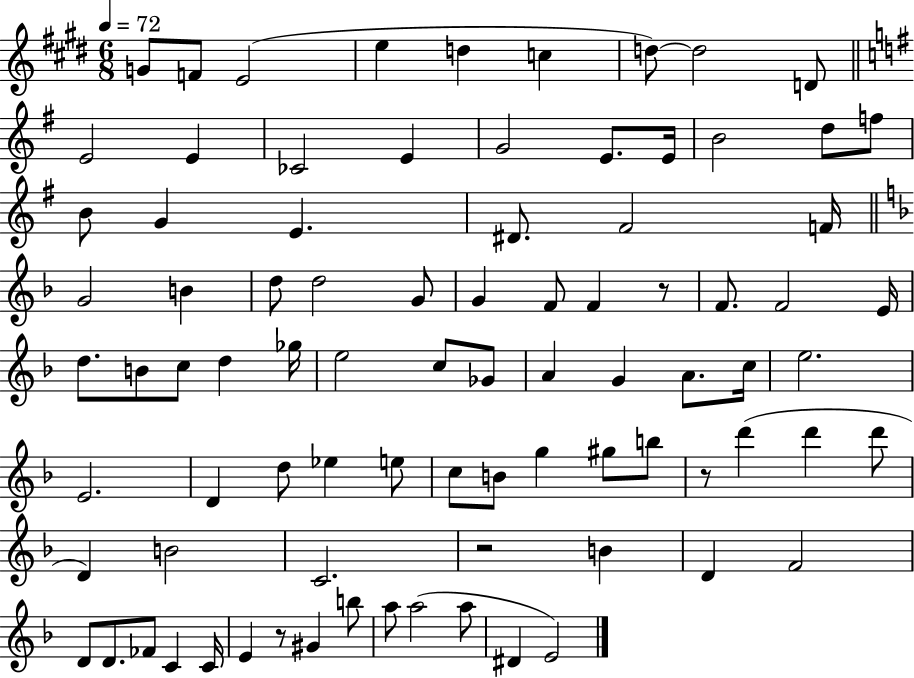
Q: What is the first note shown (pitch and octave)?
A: G4